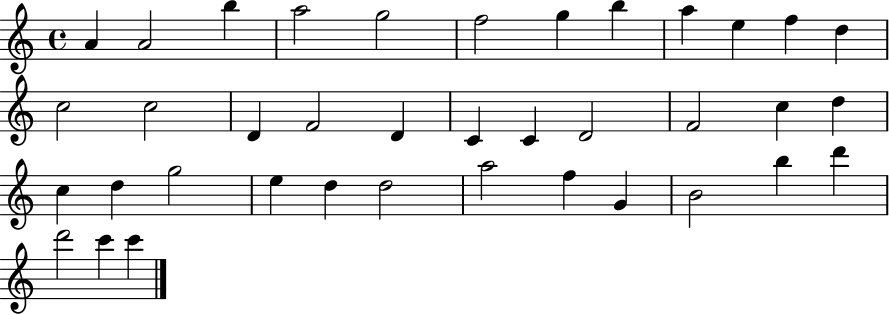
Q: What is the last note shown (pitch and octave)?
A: C6